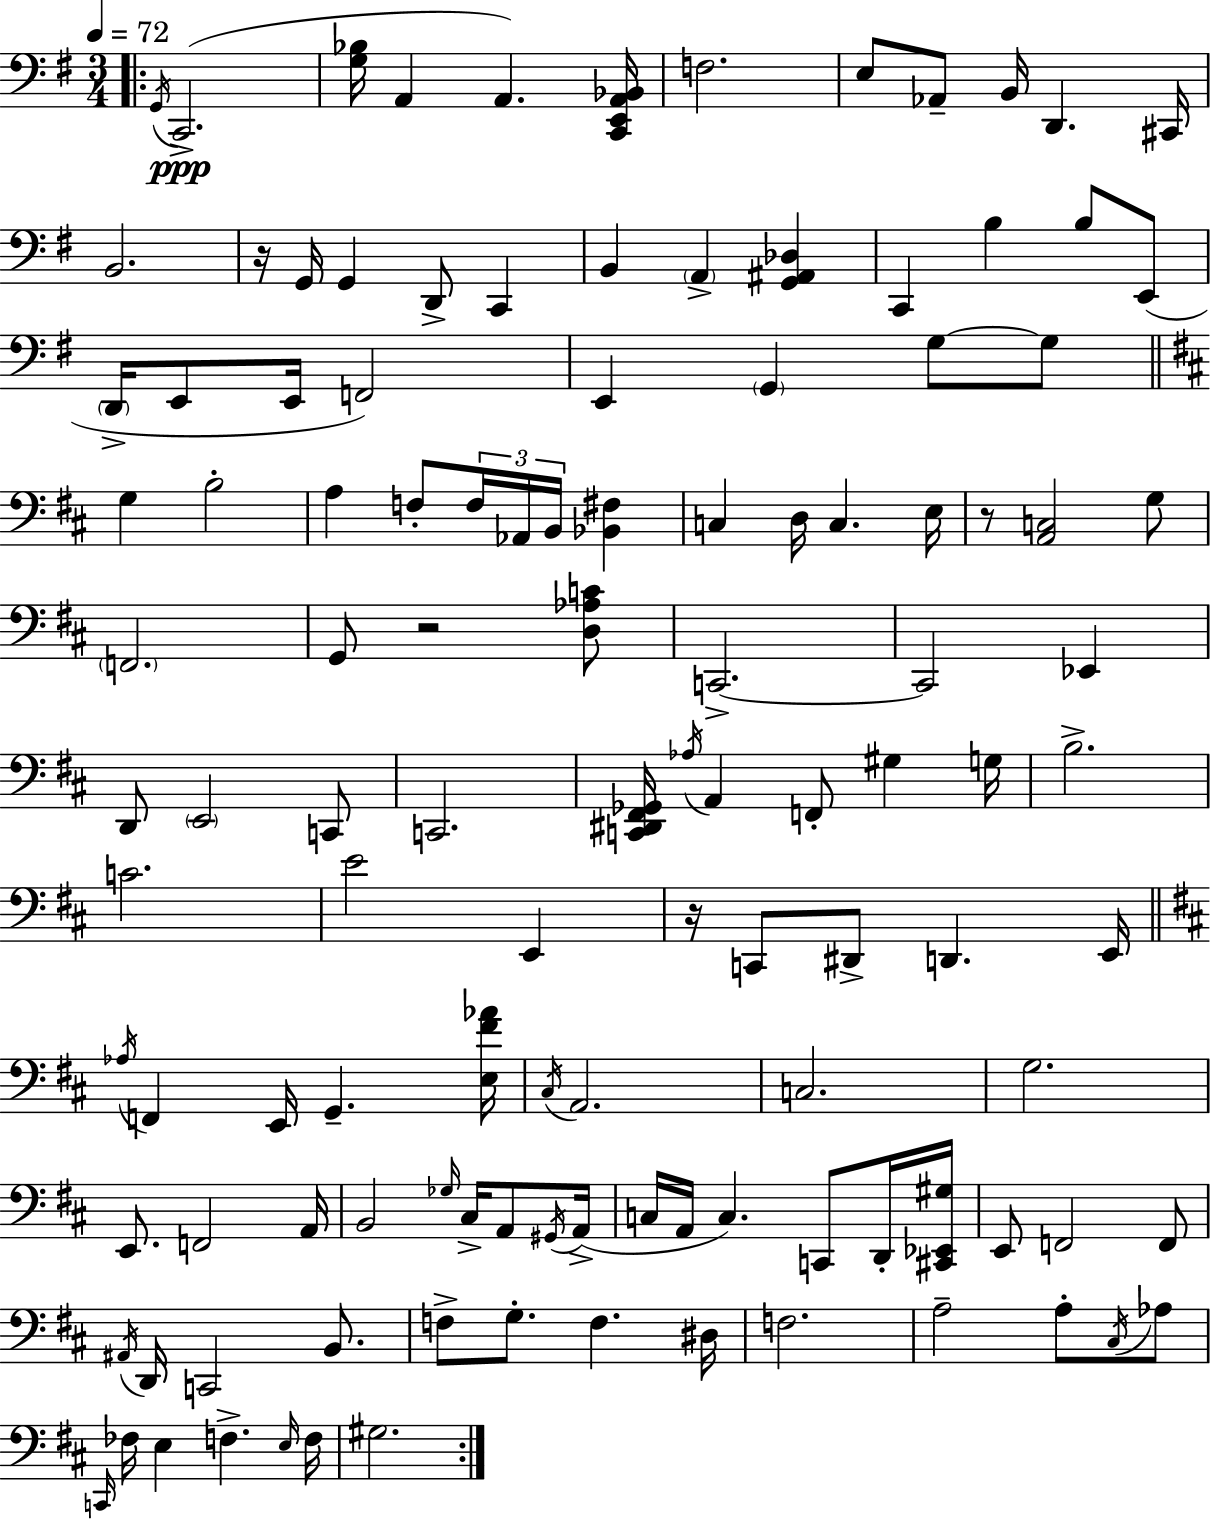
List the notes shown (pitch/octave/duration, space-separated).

{G2/s} C2/h. [G3,Bb3]/s A2/q A2/q. [C2,E2,A2,Bb2]/s F3/h. E3/e Ab2/e B2/s D2/q. C#2/s B2/h. R/s G2/s G2/q D2/e C2/q B2/q A2/q [G2,A#2,Db3]/q C2/q B3/q B3/e E2/e D2/s E2/e E2/s F2/h E2/q G2/q G3/e G3/e G3/q B3/h A3/q F3/e 3(F3/s Ab2/s B2/s) [Bb2,F#3]/q C3/q D3/s C3/q. E3/s R/e [A2,C3]/h G3/e F2/h. G2/e R/h [D3,Ab3,C4]/e C2/h. C2/h Eb2/q D2/e E2/h C2/e C2/h. [C2,D#2,F#2,Gb2]/s {Ab3/s} A2/q F2/e G#3/q G3/s B3/h. C4/h. E4/h E2/q R/s C2/e D#2/e D2/q. E2/s {Ab3/s} F2/q E2/s G2/q. [E3,F#4,Ab4]/s {C#3/s} A2/h. C3/h. G3/h. E2/e. F2/h A2/s B2/h {Gb3/s} C#3/s A2/e {G#2/s} A2/s C3/s A2/s C3/q. C2/e D2/s [C#2,Eb2,G#3]/s E2/e F2/h F2/e {A#2/s} D2/s C2/h B2/e. F3/e G3/e. F3/q. D#3/s F3/h. A3/h A3/e {C#3/s} Ab3/e {C2/s} Fb3/s E3/q F3/q. {E3/s} F3/s G#3/h.